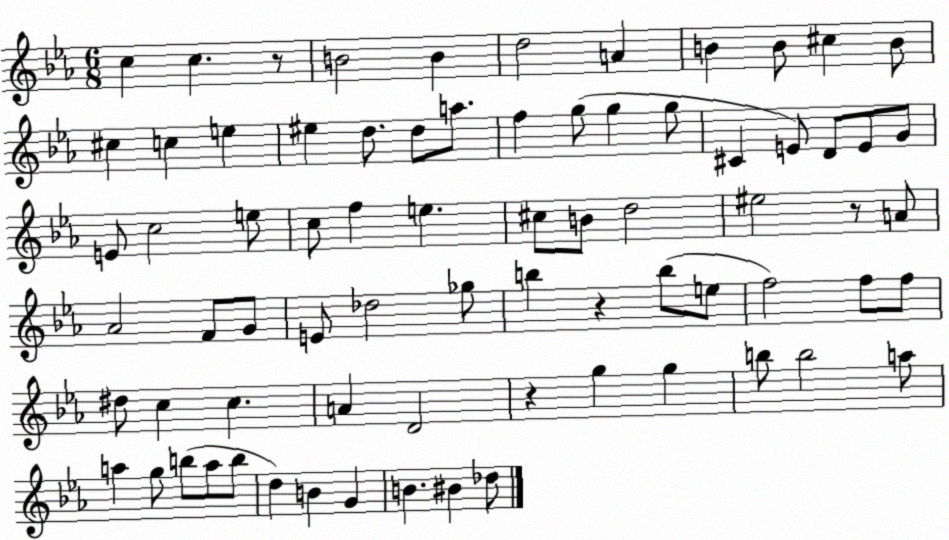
X:1
T:
M:6/8
L:1/8
K:Eb
c2 c3 z | =B4 =B2 | d4 =A2 | =B2 =B ^c2 =B |
^c2 =c2 =e2 | ^e2 d3/2 d =a3/2 | f2 (g g2 g | ^C2 =E) D =E G |
=E c4 =e | c f2 =e3 | ^c =B d4 | ^e4 z =A |
A4 F G | =E _d4 _g | =b2 z2 (=b =e | f4) f f |
^d c2 c3 | =A2 D4 | z2 g2 g2 | =b =b4 =a |
=a2 g (=b =a =b | d2) =B2 G2 | =B3 ^B2 _d |]